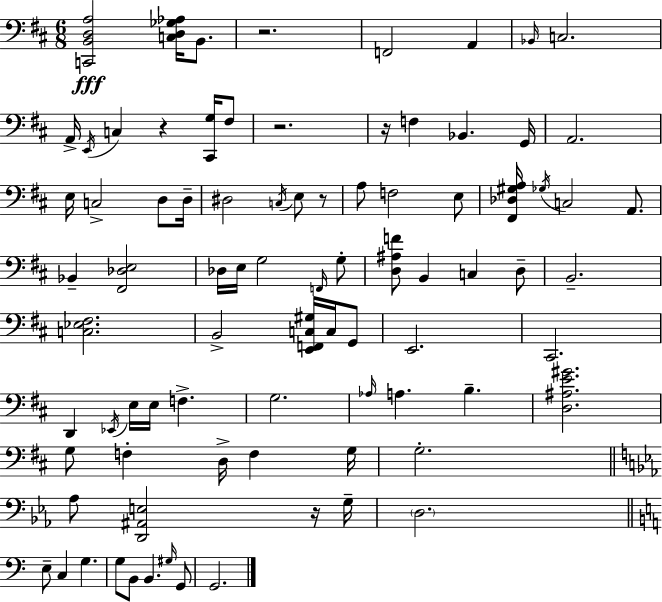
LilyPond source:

{
  \clef bass
  \numericTimeSignature
  \time 6/8
  \key d \major
  <c, b, d a>2\fff <c d ges aes>16 b,8. | r2. | f,2 a,4 | \grace { bes,16 } c2. | \break a,16-> \acciaccatura { e,16 } c4 r4 <cis, g>16 fis8 | r2. | r16 f4 bes,4. g,16 | a,2. | \break e16 c2-> d8 d16-- | dis2 \acciaccatura { c16 } e8 r8 | a8 f2 e8 | <fis, des gis a>16 \acciaccatura { ges16 } c2 a,8. | \break bes,4-- <fis, des e>2 | des16 e16 g2 \grace { f,16 } g8-. | <d ais f'>8 b,4 c4 d8-- | b,2.-- | \break <c ees fis>2. | b,2-> <e, f, c gis>16 c16 g,8 | e,2. | cis,2. | \break d,4 \acciaccatura { ees,16 } e16 e16 f4.-> | g2. | \grace { aes16 } a4. b4.-- | <d ais e' gis'>2. | \break g8 f4-. d16-> f4 g16 | g2.-. | \bar "||" \break \key ees \major aes8 <d, ais, e>2 r16 g16-- | \parenthesize d2. | \bar "||" \break \key c \major e8-- c4 g4. | g8 b,8 b,4. \grace { gis16 } g,8 | g,2. | \bar "|."
}